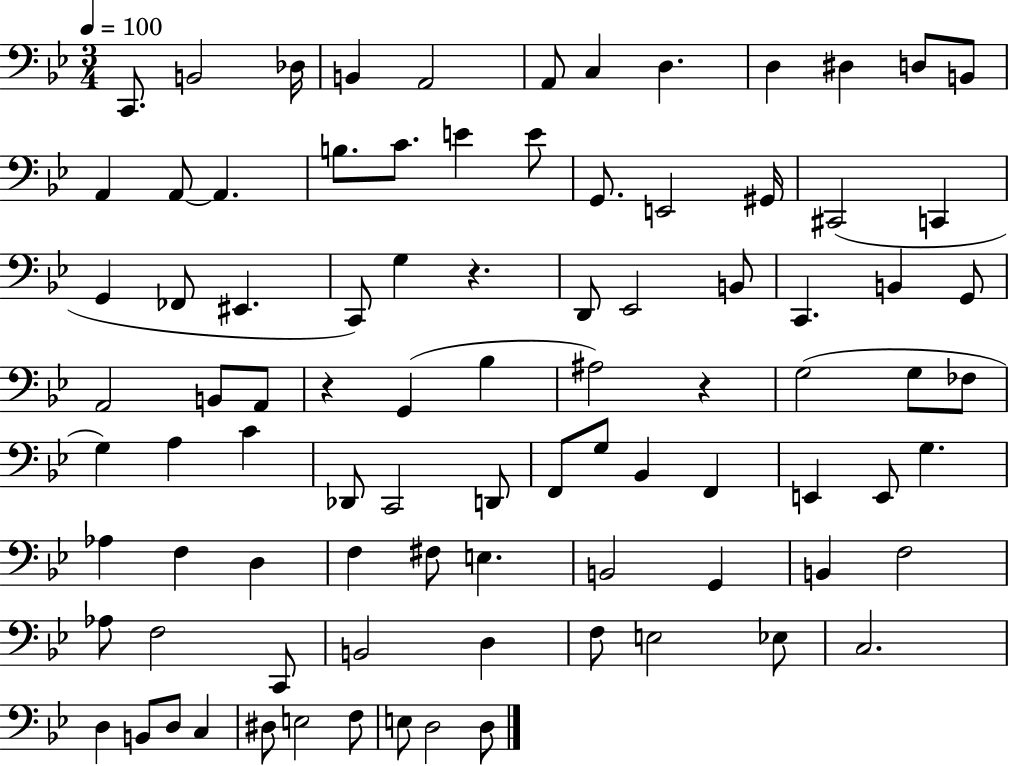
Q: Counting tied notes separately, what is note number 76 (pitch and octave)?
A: C3